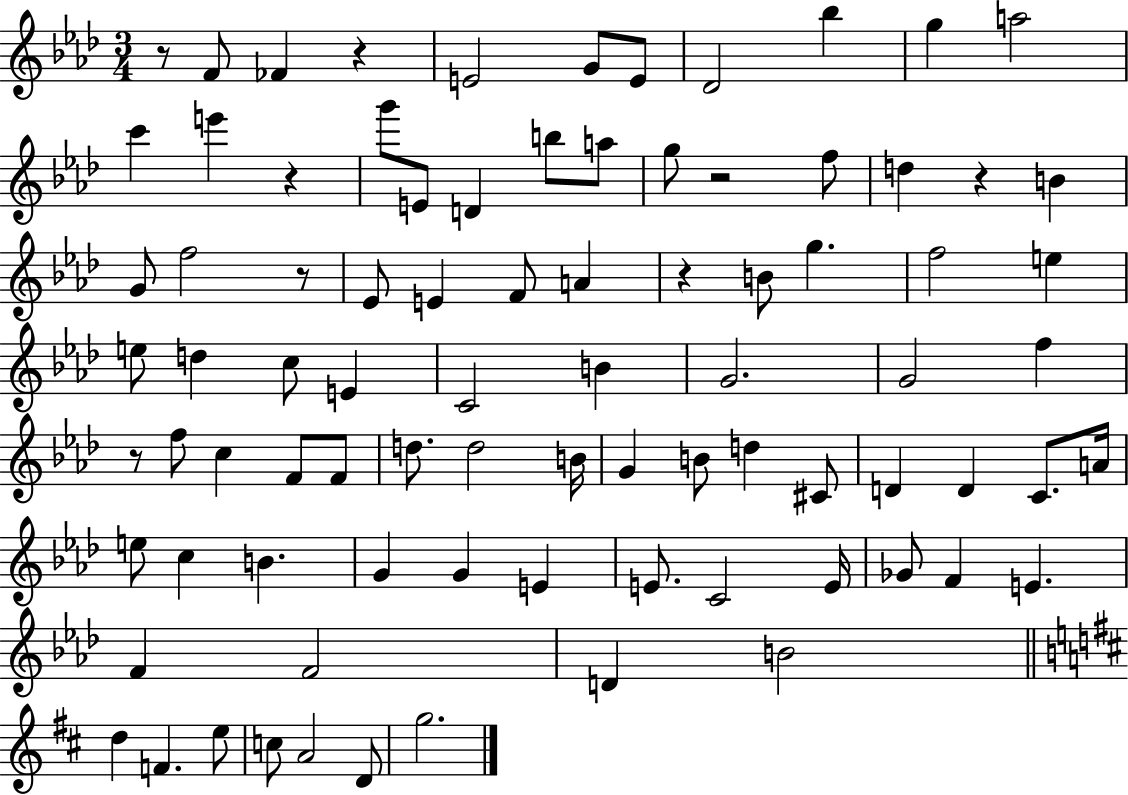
R/e F4/e Fb4/q R/q E4/h G4/e E4/e Db4/h Bb5/q G5/q A5/h C6/q E6/q R/q G6/e E4/e D4/q B5/e A5/e G5/e R/h F5/e D5/q R/q B4/q G4/e F5/h R/e Eb4/e E4/q F4/e A4/q R/q B4/e G5/q. F5/h E5/q E5/e D5/q C5/e E4/q C4/h B4/q G4/h. G4/h F5/q R/e F5/e C5/q F4/e F4/e D5/e. D5/h B4/s G4/q B4/e D5/q C#4/e D4/q D4/q C4/e. A4/s E5/e C5/q B4/q. G4/q G4/q E4/q E4/e. C4/h E4/s Gb4/e F4/q E4/q. F4/q F4/h D4/q B4/h D5/q F4/q. E5/e C5/e A4/h D4/e G5/h.